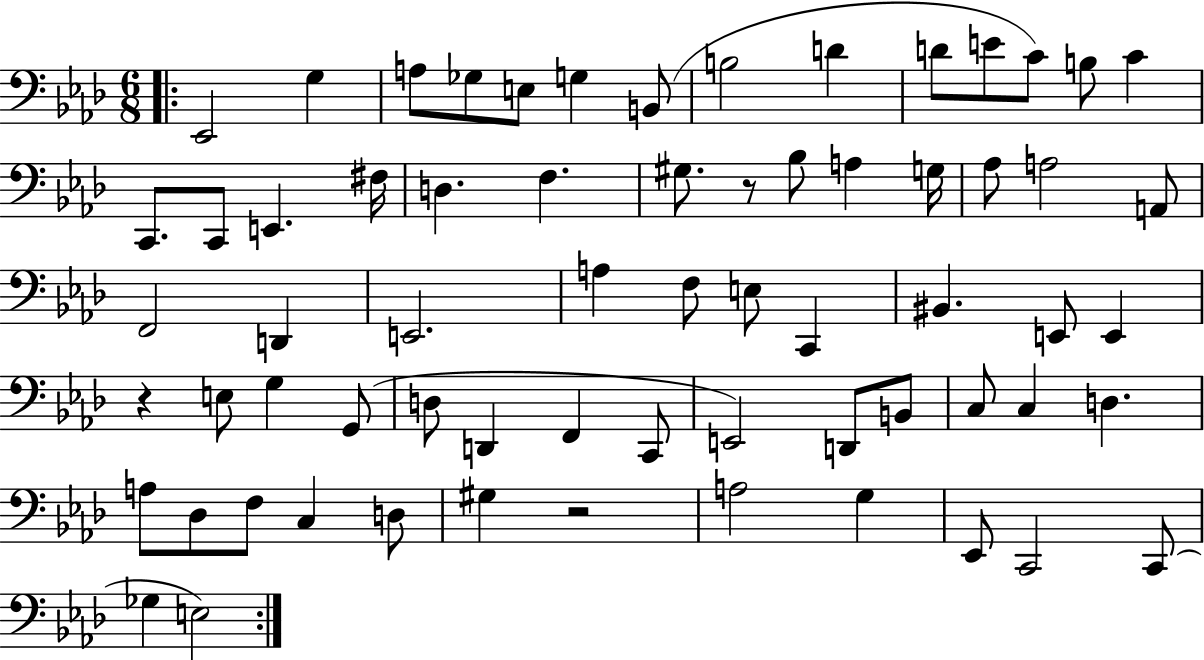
Eb2/h G3/q A3/e Gb3/e E3/e G3/q B2/e B3/h D4/q D4/e E4/e C4/e B3/e C4/q C2/e. C2/e E2/q. F#3/s D3/q. F3/q. G#3/e. R/e Bb3/e A3/q G3/s Ab3/e A3/h A2/e F2/h D2/q E2/h. A3/q F3/e E3/e C2/q B#2/q. E2/e E2/q R/q E3/e G3/q G2/e D3/e D2/q F2/q C2/e E2/h D2/e B2/e C3/e C3/q D3/q. A3/e Db3/e F3/e C3/q D3/e G#3/q R/h A3/h G3/q Eb2/e C2/h C2/e Gb3/q E3/h